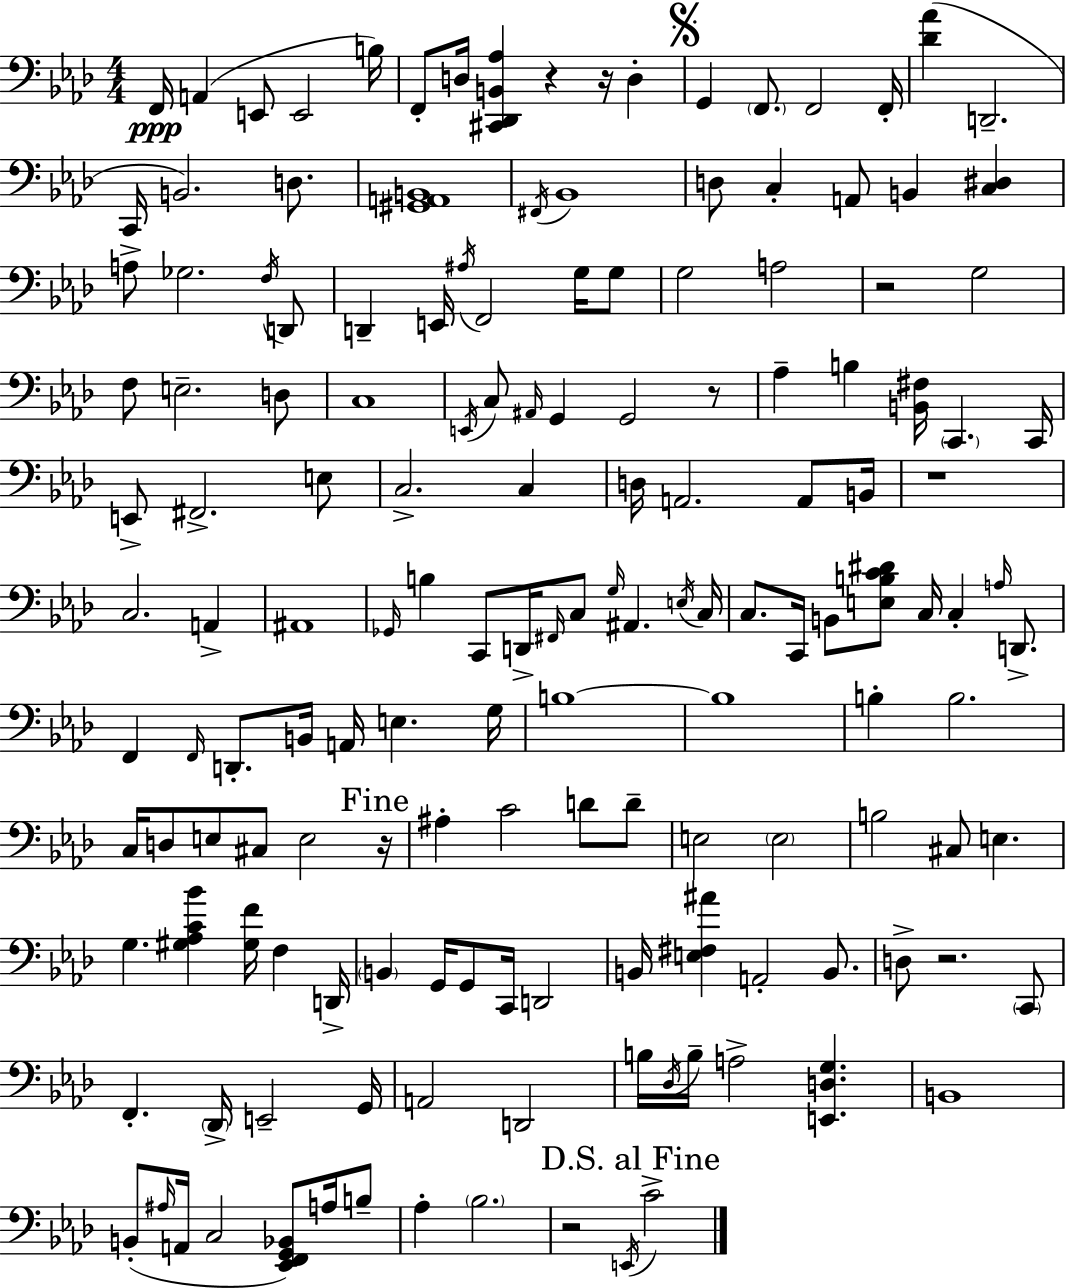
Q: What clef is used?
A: bass